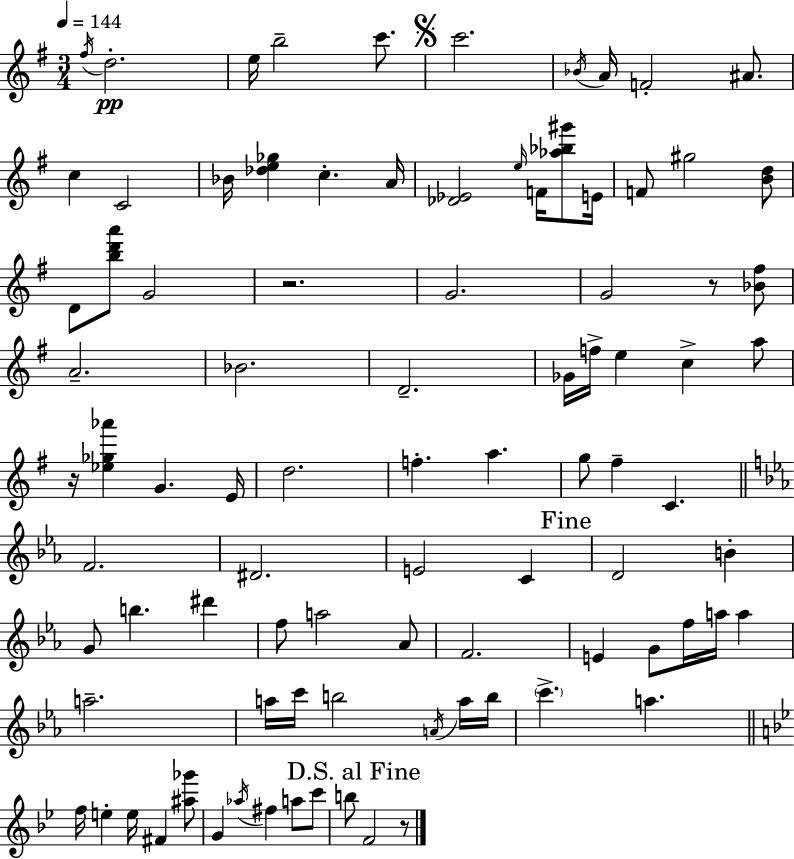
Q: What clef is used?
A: treble